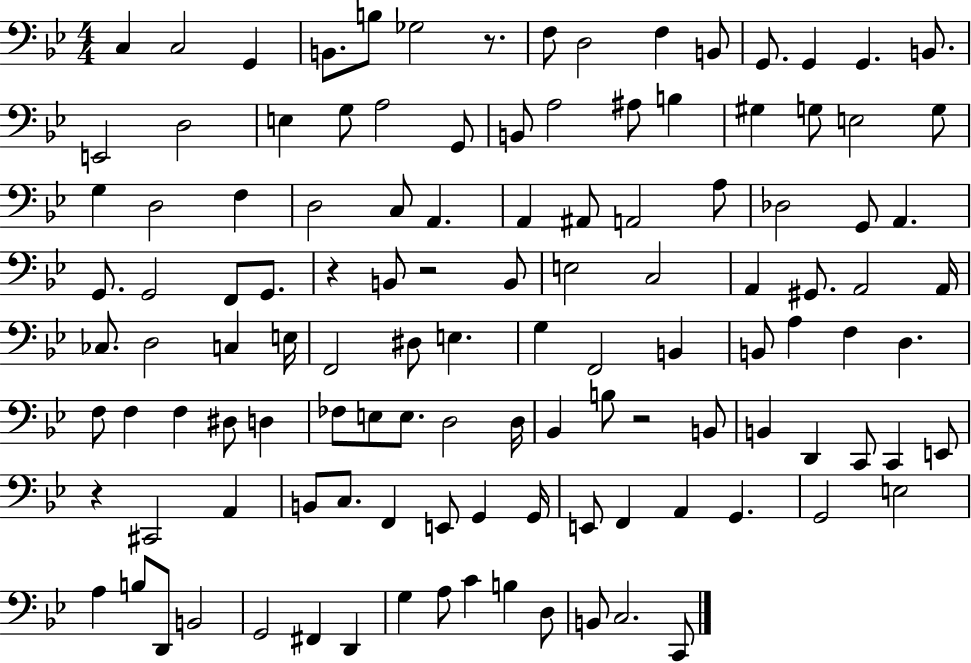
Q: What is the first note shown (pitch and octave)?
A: C3